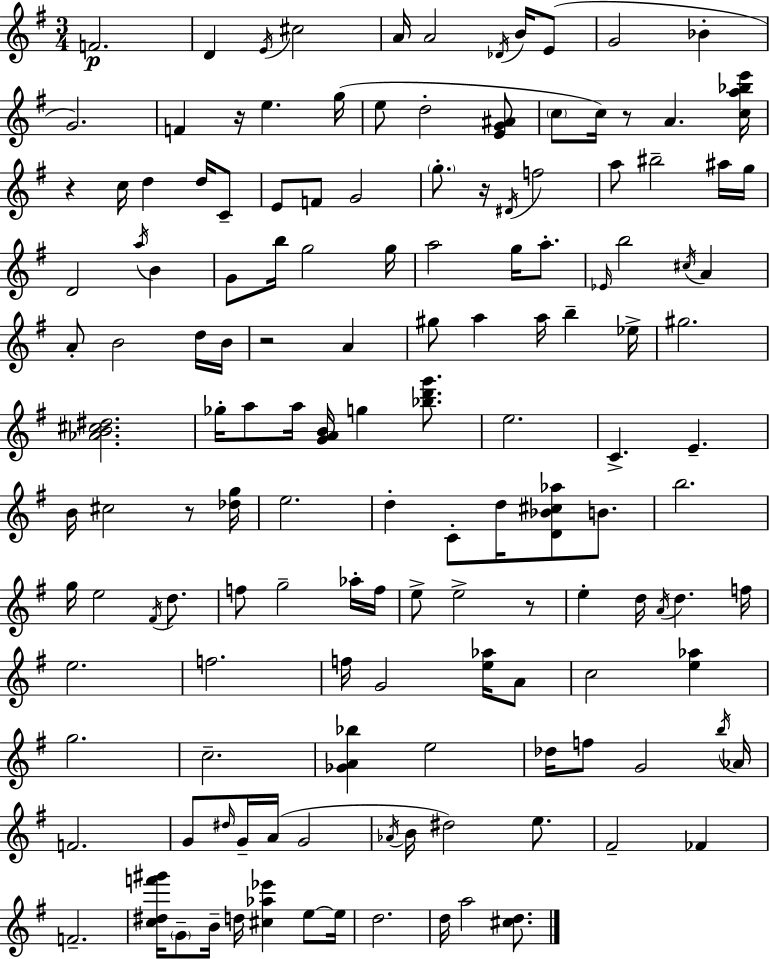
{
  \clef treble
  \numericTimeSignature
  \time 3/4
  \key e \minor
  f'2.\p | d'4 \acciaccatura { e'16 } cis''2 | a'16 a'2 \acciaccatura { des'16 } b'16 e'8( | g'2 bes'4-. | \break g'2.) | f'4 r16 e''4. g''16( | e''8 d''2-. <e' g' ais'>8 | \parenthesize c''8 c''16) r8 a'4. <c'' a'' bes'' e'''>16 | \break r4 c''16 d''4 d''16 c'8-- | e'8 f'8 g'2 | \parenthesize g''8.-. r16 \acciaccatura { dis'16 } f''2 | a''8 bis''2-- ais''16 g''16 | \break d'2 \acciaccatura { a''16 } b'4 | g'8 b''16 g''2 g''16 | a''2 g''16 a''8.-. | \grace { ees'16 } b''2 \acciaccatura { cis''16 } a'4 | \break a'8-. b'2 d''16 b'16 | r2 a'4 | gis''8 a''4 a''16 b''4-- ees''16-> | gis''2. | \break <aes' b' cis'' dis''>2. | ges''16-. a''8 a''16 <g' a' b'>16 g''4 <bes'' d''' g'''>8. | e''2. | c'4.-> e'4.-- | \break b'16 cis''2 r8 <des'' g''>16 | e''2. | d''4-. c'8-. d''16 <d' bes' cis'' aes''>8 b'8. | b''2. | \break g''16 e''2 \acciaccatura { fis'16 } d''8. | f''8 g''2-- aes''16-. f''16 | e''8-> e''2-> r8 | e''4-. d''16 \acciaccatura { a'16 } d''4. f''16 | \break e''2. | f''2. | f''16 g'2 <e'' aes''>16 a'8 | c''2 <e'' aes''>4 | \break g''2. | c''2.-- | <ges' a' bes''>4 e''2 | des''16 f''8 g'2 \acciaccatura { b''16 } aes'16 | \break f'2. | g'8 \grace { dis''16 } g'16-- a'16( g'2 | \acciaccatura { aes'16 } b'16 dis''2) e''8. | fis'2-- fes'4 | \break f'2.-- | <c'' dis'' f''' gis'''>16 \parenthesize g'8-- b'16-- d''16 <cis'' aes'' ees'''>4 e''8~ e''16 | d''2. | d''16 a''2 <cis'' d''>8. | \break \bar "|."
}